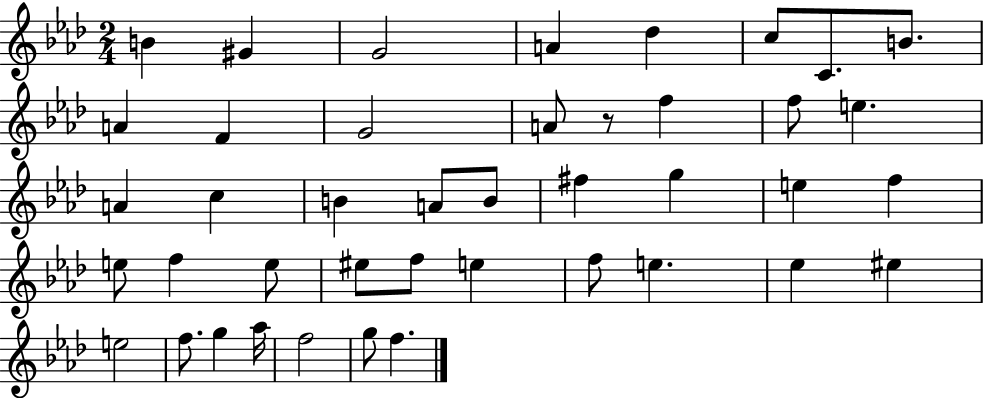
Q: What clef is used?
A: treble